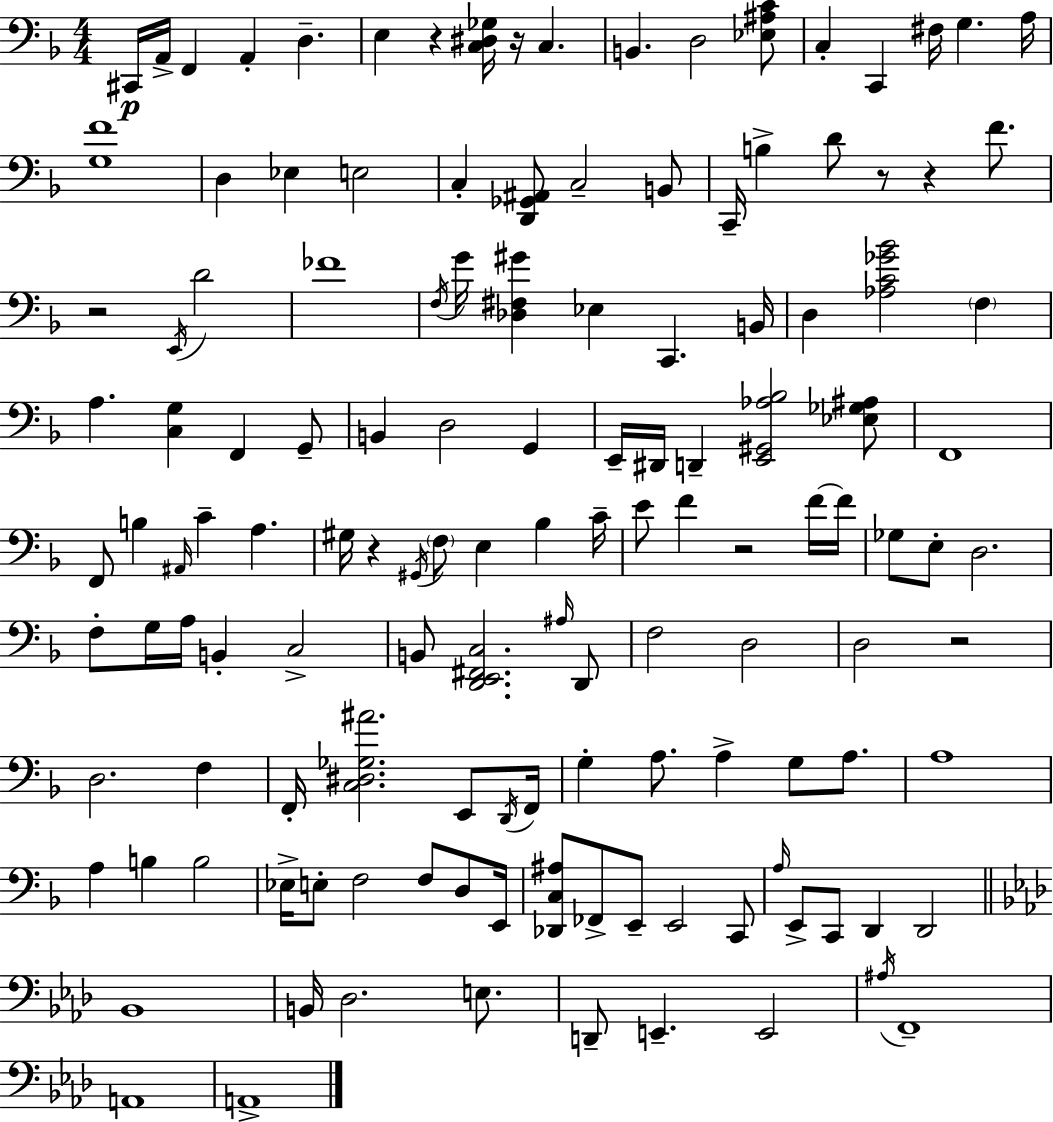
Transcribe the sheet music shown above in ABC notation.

X:1
T:
M:4/4
L:1/8
K:F clef=bass
!p!^C,,/2 !accent!A,,/2 F,,2 .A,,2 !tenuto!D,3 | E,2 z2 [C,^D,_G,]/2 z/2 C,3 | =B,,3 D,4 [_E,^A,C] | .C,2 C,,2 ^F,/2 G,3 A,/2 |
[G,F]8 | D,2 _E,2 =E,4 | .C,2 [D,,_G,,^A,,] !tenuto!C,4 =B,, | !tenuto!C,,/2 !accent!=B,2 D z z2 F3/2 |
z4 {/E,,/2} D4 | _F8 | {/F,/2} G/2 [_D,^F,^G]2 _E,2 C,,3 =B,,/2 | D,2 [_A,C_GB]4 F,2 |
A,3 [C,G,]2 F,,2 !tenuto!G,, | =B,,2 D,4 G,,2 | !tenuto!E,,/2 ^D,,/2 !tenuto!=D,,2 [E,,^G,,_A,B,]4 [_E,_G,^A,] | F,,8 |
F,, =B,2 {^A,,/2} !tenuto!C2 =A,3 | ^G,/2 z2 {/^G,,/2} F, E,2 B,2 !tenuto!C/2 | E F2 z4 F/2- F/2 | _G, .E, D,6 |
.F, G,/2 A,/2 .=B,,2 !accent!C,4 | =B,, [D,,E,,^F,,C,]6 {^A,/2} D,, | F,4 D,4 | D,4 z4 |
D,6 F,2 | .F,,/2 [C,^D,_G,^A]6 E,, {/=D,,/2} F,,/2 | .G,2 A,3/2 !accent!A,2 G, A,3/2 | A,8 |
A,2 =B,2 =B,4 | !accent!_E,/2 .=E, F,4 F, D, =E,,/2 | [_D,,C,^A,] !accent!_F,, !tenuto!E,, E,,4 C,, | {A,/2} !accent!E,, C,, D,,2 D,,4 ||
K:Ab clef=bass
B,,8 | =B,,/2 D,6 =E,3/2 | !tenuto!=D,, !tenuto!=E,,3 =E,,4 | {/^A,/2} !tenuto!F,,8 |
=A,,8 | !accent!=A,,8 |]